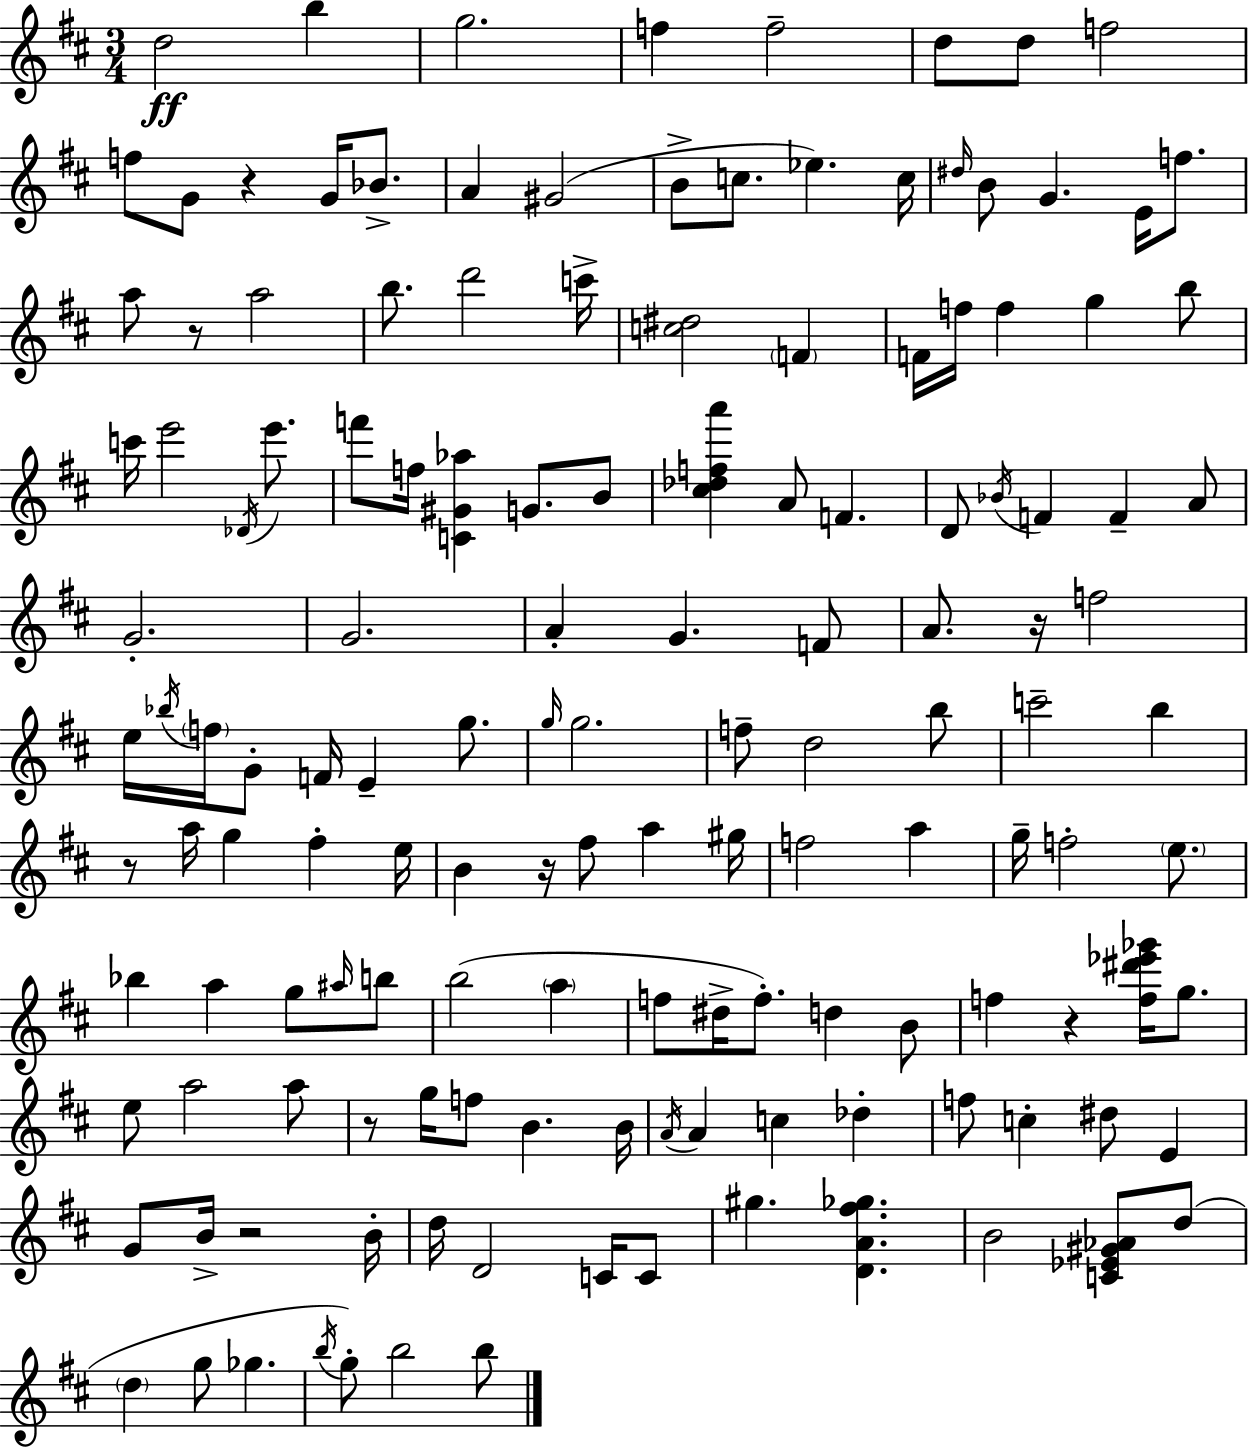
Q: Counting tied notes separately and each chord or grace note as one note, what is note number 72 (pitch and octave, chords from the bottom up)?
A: C6